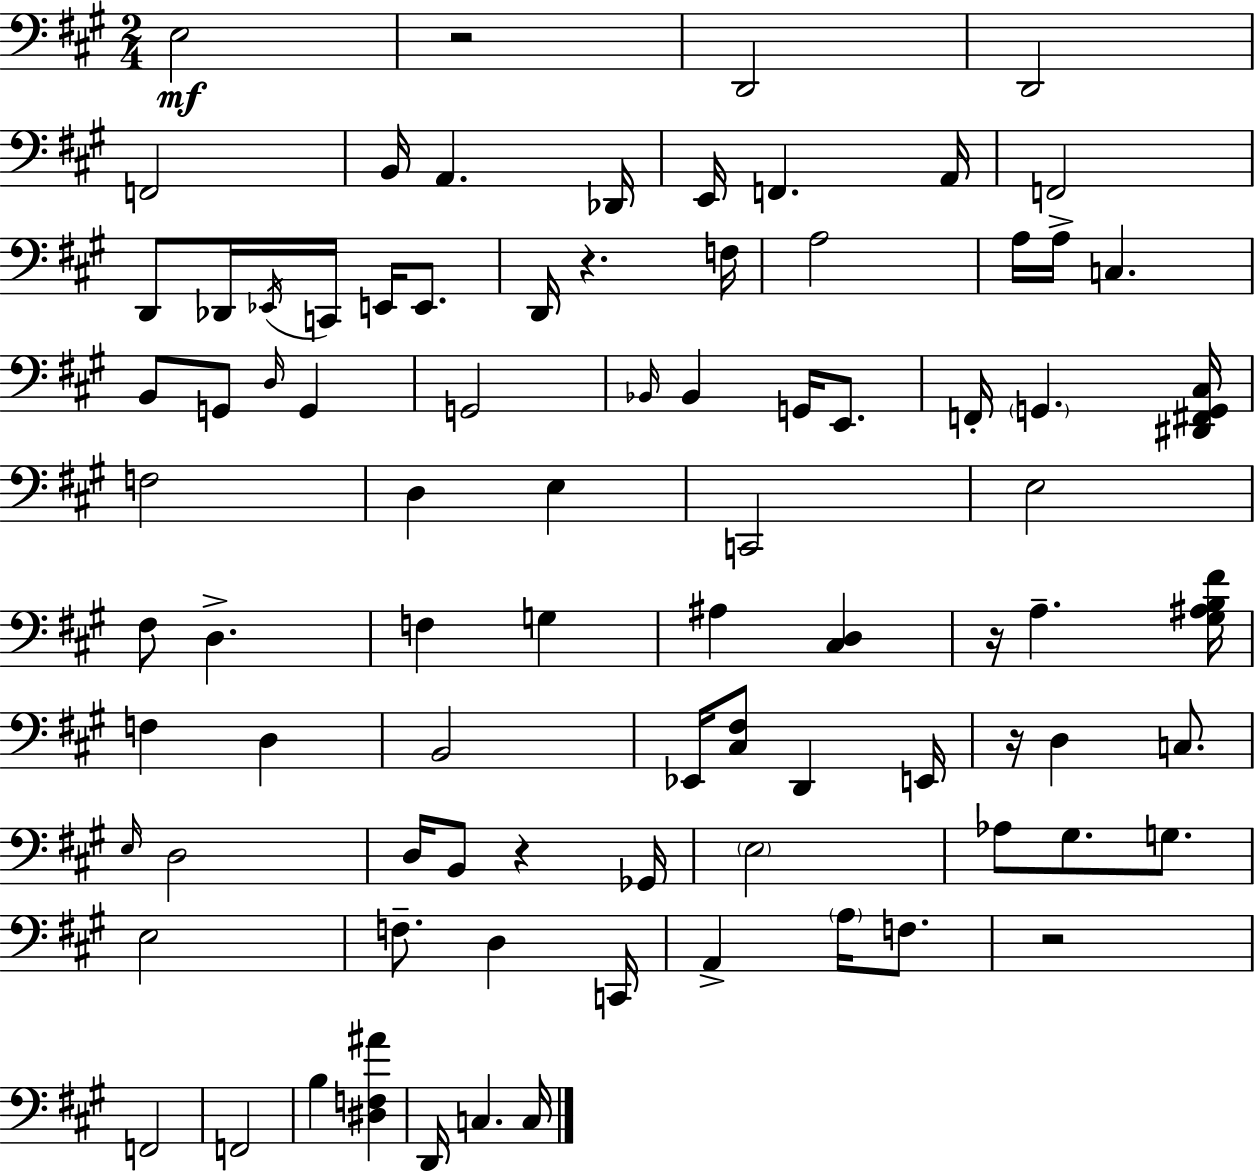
E3/h R/h D2/h D2/h F2/h B2/s A2/q. Db2/s E2/s F2/q. A2/s F2/h D2/e Db2/s {Eb2/s} C2/s E2/s E2/e. D2/s R/q. F3/s A3/h A3/s A3/s C3/q. B2/e G2/e {D3/s} G2/q G2/h {Bb2/s} Bb2/q G2/s E2/e. F2/s G2/q. [D#2,F#2,G2,C#3]/s F3/h D3/q E3/q C2/h E3/h F#3/e D3/q. F3/q G3/q A#3/q [C#3,D3]/q R/s A3/q. [G#3,A#3,B3,F#4]/s F3/q D3/q B2/h Eb2/s [C#3,F#3]/e D2/q E2/s R/s D3/q C3/e. {E3/s} D3/h D3/s B2/e R/q Gb2/s E3/h Ab3/e G#3/e. G3/e. E3/h F3/e. D3/q C2/s A2/q A3/s F3/e. R/h F2/h F2/h B3/q [D#3,F3,A#4]/q D2/s C3/q. C3/s